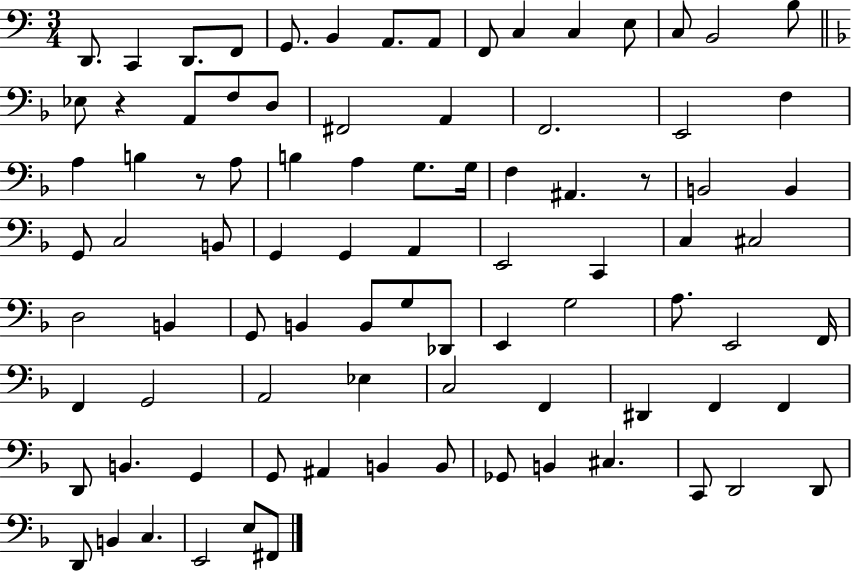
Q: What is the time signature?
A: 3/4